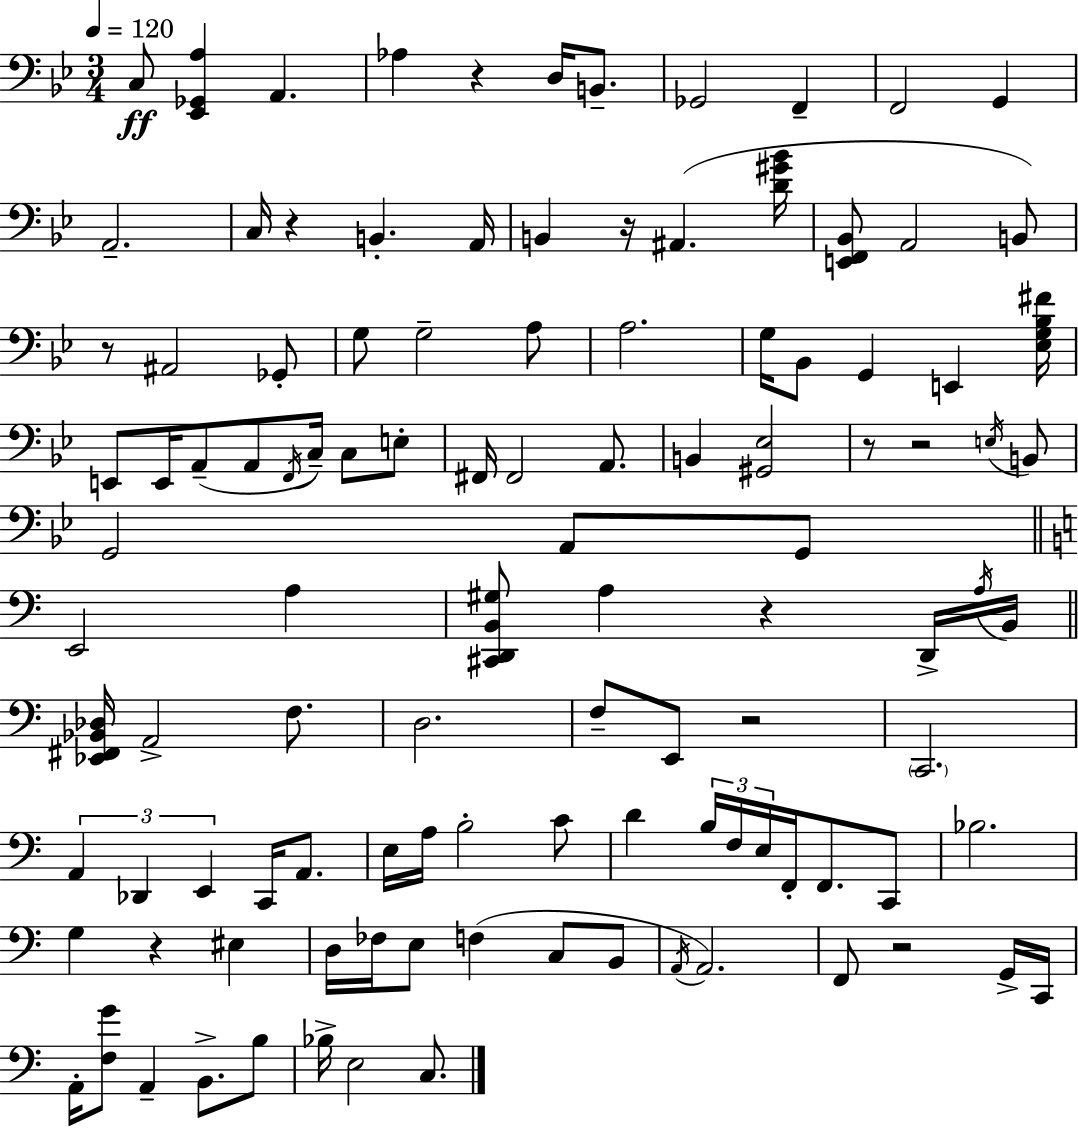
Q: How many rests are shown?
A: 10